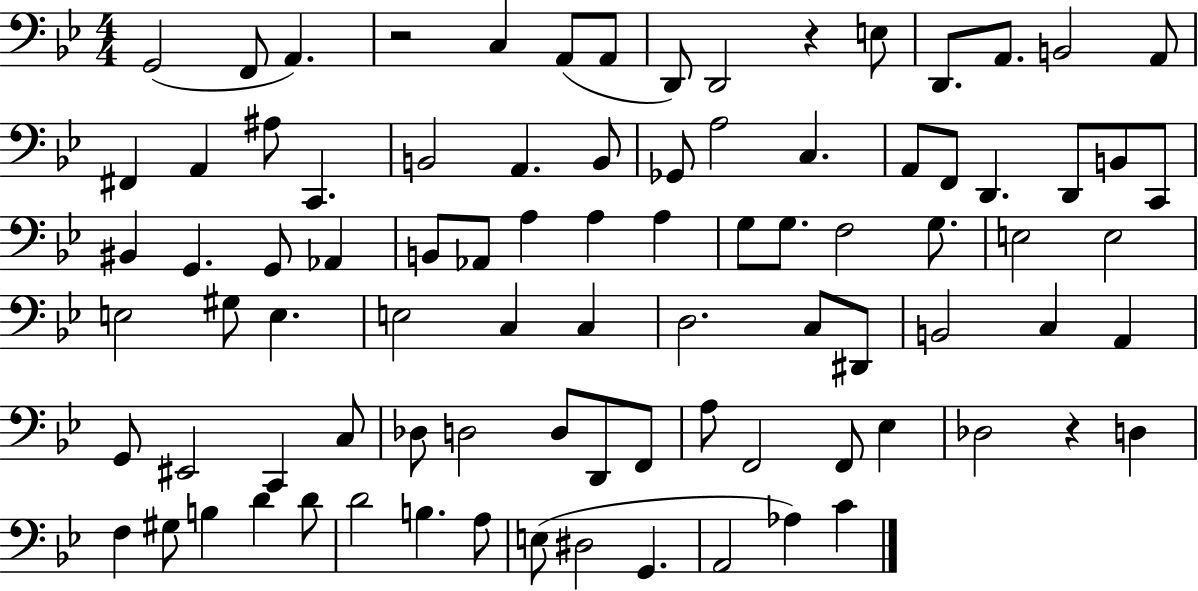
{
  \clef bass
  \numericTimeSignature
  \time 4/4
  \key bes \major
  g,2( f,8 a,4.) | r2 c4 a,8( a,8 | d,8) d,2 r4 e8 | d,8. a,8. b,2 a,8 | \break fis,4 a,4 ais8 c,4. | b,2 a,4. b,8 | ges,8 a2 c4. | a,8 f,8 d,4. d,8 b,8 c,8 | \break bis,4 g,4. g,8 aes,4 | b,8 aes,8 a4 a4 a4 | g8 g8. f2 g8. | e2 e2 | \break e2 gis8 e4. | e2 c4 c4 | d2. c8 dis,8 | b,2 c4 a,4 | \break g,8 eis,2 c,4 c8 | des8 d2 d8 d,8 f,8 | a8 f,2 f,8 ees4 | des2 r4 d4 | \break f4 gis8 b4 d'4 d'8 | d'2 b4. a8 | e8( dis2 g,4. | a,2 aes4) c'4 | \break \bar "|."
}